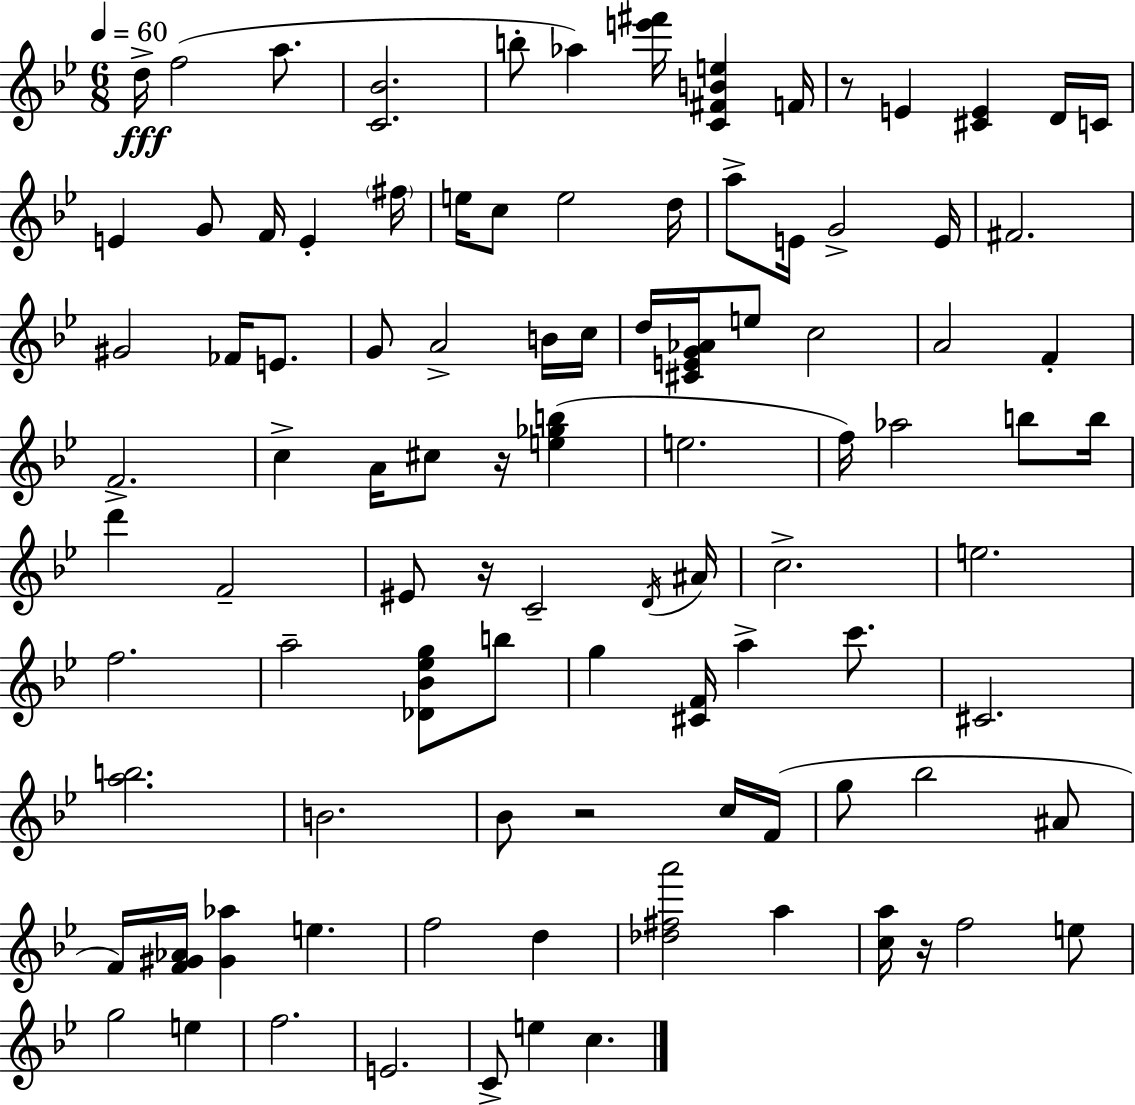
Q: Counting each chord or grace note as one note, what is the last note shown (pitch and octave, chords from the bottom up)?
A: C5